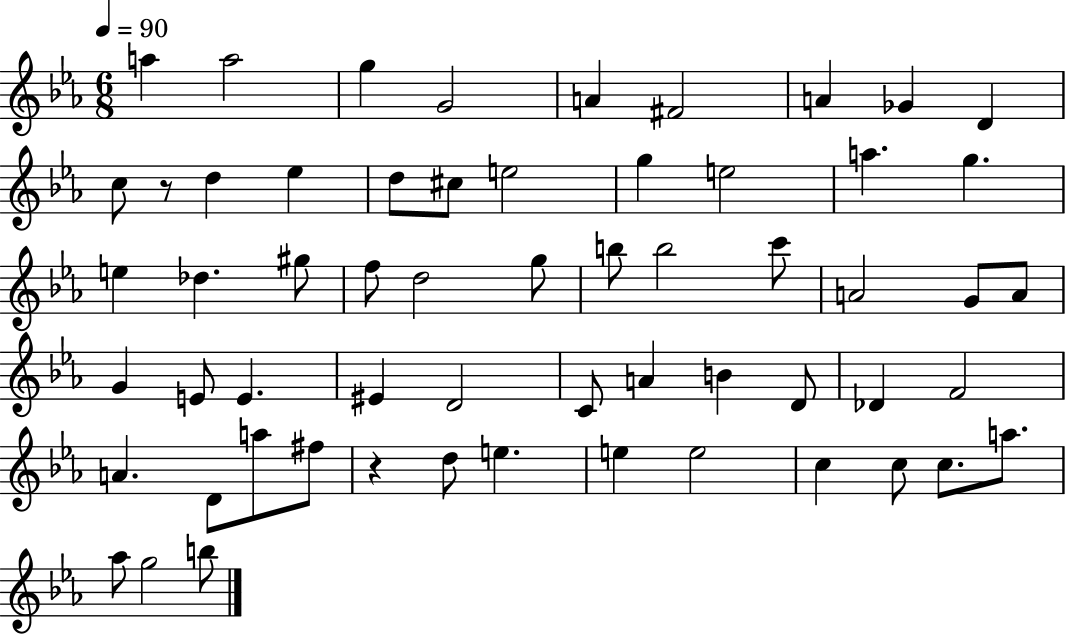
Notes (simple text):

A5/q A5/h G5/q G4/h A4/q F#4/h A4/q Gb4/q D4/q C5/e R/e D5/q Eb5/q D5/e C#5/e E5/h G5/q E5/h A5/q. G5/q. E5/q Db5/q. G#5/e F5/e D5/h G5/e B5/e B5/h C6/e A4/h G4/e A4/e G4/q E4/e E4/q. E#4/q D4/h C4/e A4/q B4/q D4/e Db4/q F4/h A4/q. D4/e A5/e F#5/e R/q D5/e E5/q. E5/q E5/h C5/q C5/e C5/e. A5/e. Ab5/e G5/h B5/e